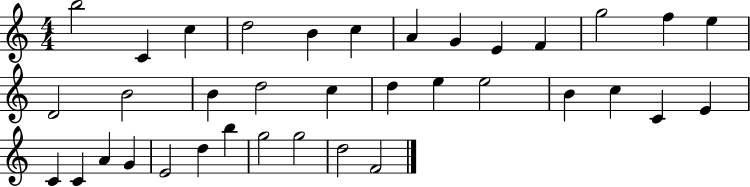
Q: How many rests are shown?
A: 0